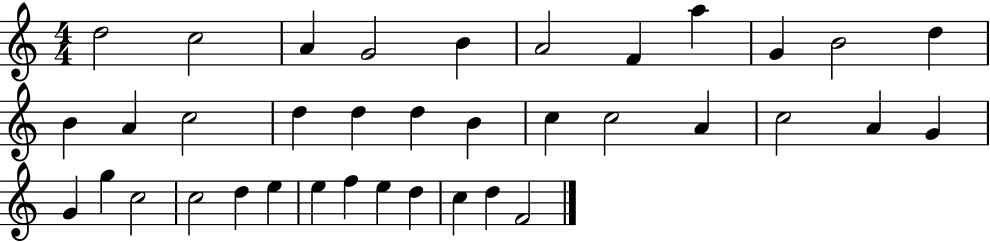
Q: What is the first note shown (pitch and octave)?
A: D5